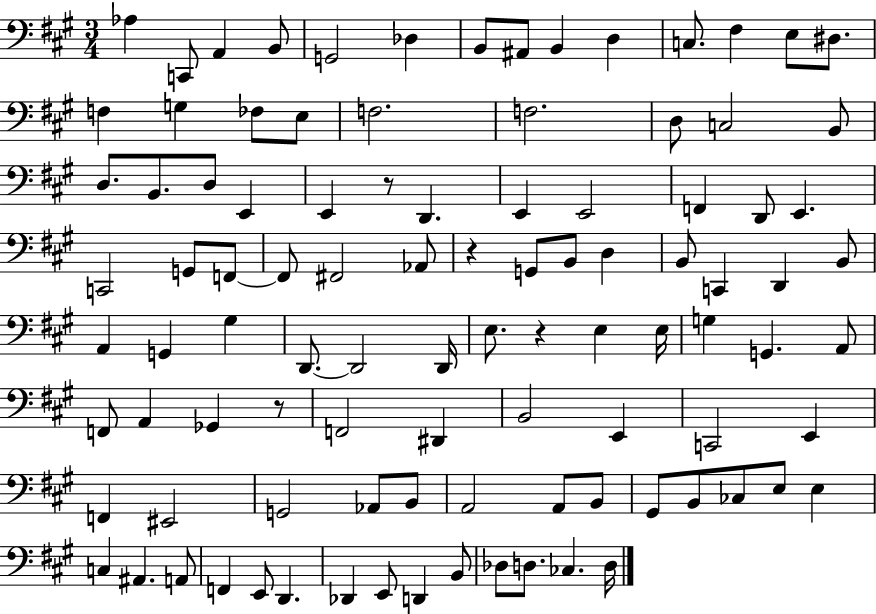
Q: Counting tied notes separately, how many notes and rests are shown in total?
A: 99